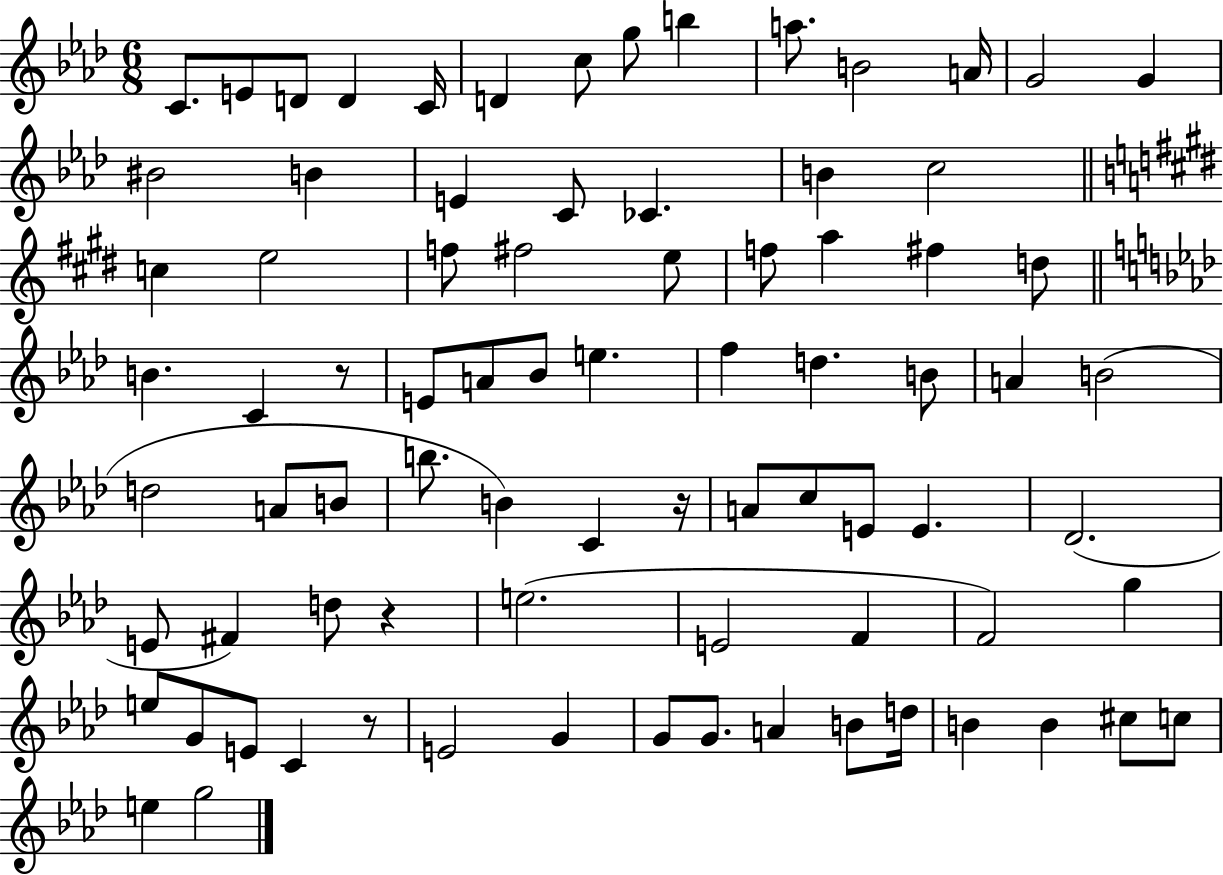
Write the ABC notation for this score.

X:1
T:
M:6/8
L:1/8
K:Ab
C3/2 =E =D =D2 C/2 | =D2 c g =b2 | =a3/2 =B4 =A/2 | G4 G2 |
^B4 =B2 | =E2 C _C3 | =B2 c4 ||
K:E
=c2 e4 | =f ^f4 e | =f a2 ^f2 =d ||
K:Fm
=B3 C2 z | =E =A B =e3 | f2 =d3 =B | =A2 (=B4 |
=d4 =A =B | =b3/2 =B2) C2 z/2 | =A c =E =E3 | (D6 |
=E ^F2) =d z2 | (=e6 | =E4 F2 | F4) g2 |
=e G =E C2 z | =E4 G2 | G G3/2 =A2 =B =d/2 | =B2 =B2 ^c =c |
=e2 g4 |]